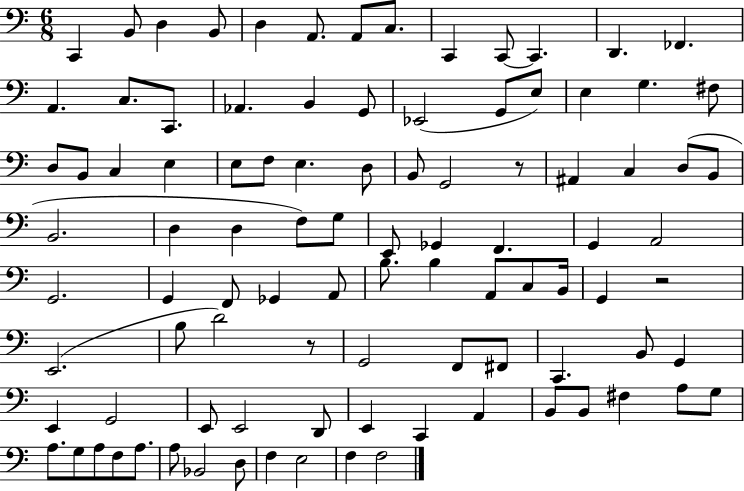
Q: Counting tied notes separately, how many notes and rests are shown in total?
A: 97